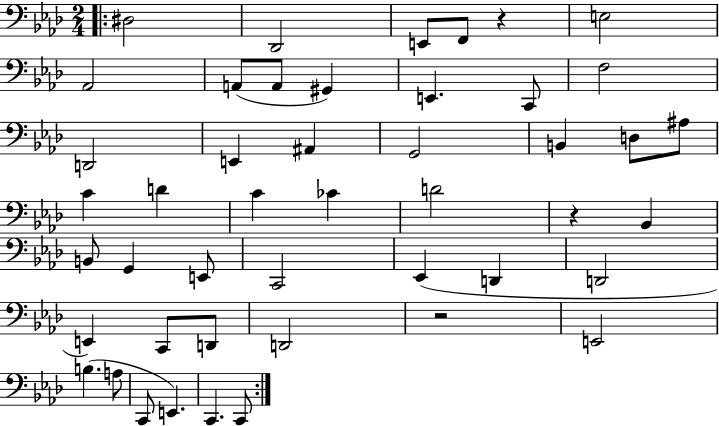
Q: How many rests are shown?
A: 3